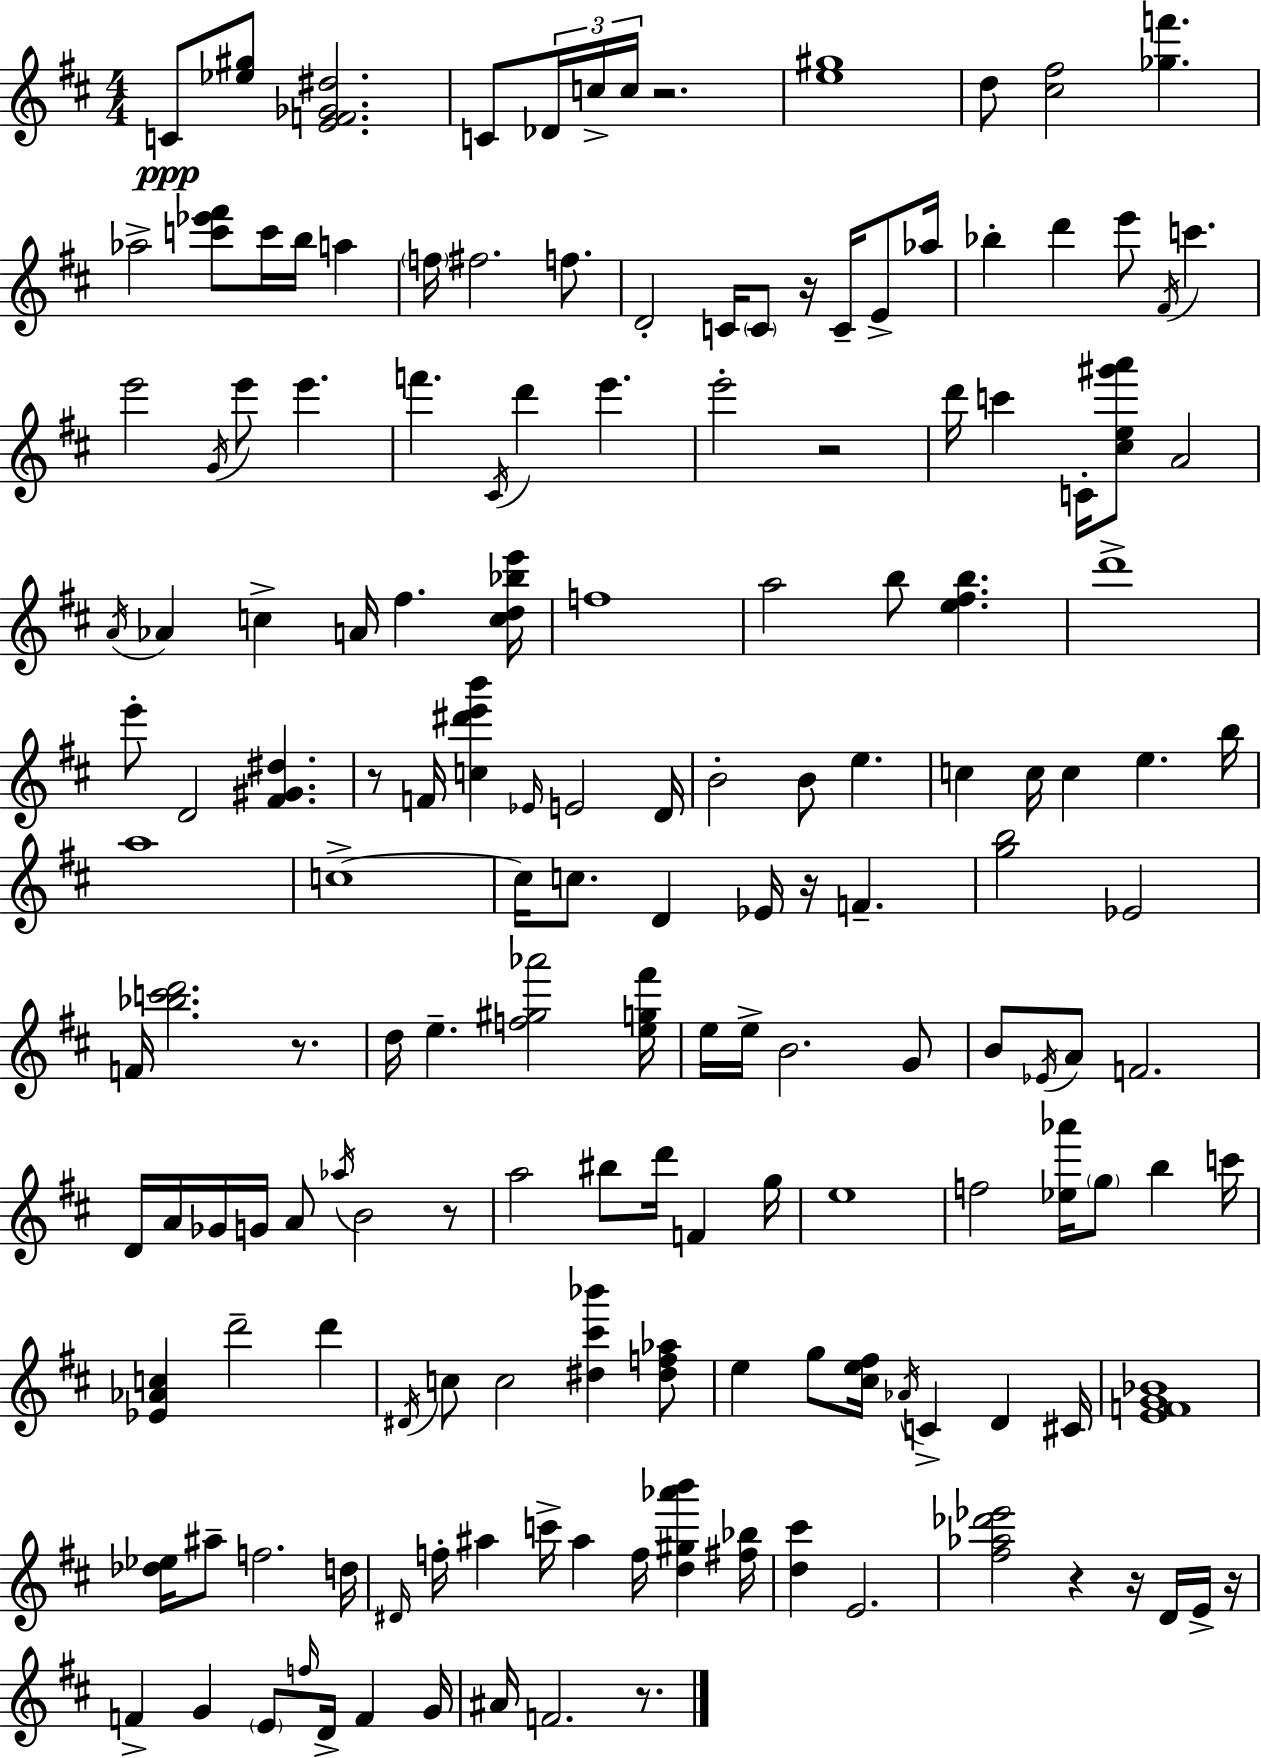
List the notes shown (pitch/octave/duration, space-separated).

C4/e [Eb5,G#5]/e [E4,F4,Gb4,D#5]/h. C4/e 3(Db4/s C5/s C5/s) R/h. [E5,G#5]/w D5/e [C#5,F#5]/h [Gb5,F6]/q. Ab5/h [C6,Eb6,F#6]/e C6/s B5/s A5/q F5/s F#5/h. F5/e. D4/h C4/s C4/e R/s C4/s E4/e Ab5/s Bb5/q D6/q E6/e {F#4/s} C6/q. E6/h {G4/s} E6/e E6/q. F6/q. {C#4/s} D6/q E6/q. E6/h R/h D6/s C6/q C4/s [C#5,E5,G#6,A6]/e A4/h {A4/s} Ab4/q C5/q A4/s F#5/q. [C5,D5,Bb5,E6]/s F5/w A5/h B5/e [E5,F#5,B5]/q. D6/w E6/e D4/h [F#4,G#4,D#5]/q. R/e F4/s [C5,D#6,E6,B6]/q {Eb4/s} E4/h D4/s B4/h B4/e E5/q. C5/q C5/s C5/q E5/q. B5/s A5/w C5/w C5/s C5/e. D4/q Eb4/s R/s F4/q. [G5,B5]/h Eb4/h F4/s [Bb5,C6,D6]/h. R/e. D5/s E5/q. [F5,G#5,Ab6]/h [E5,G5,F#6]/s E5/s E5/s B4/h. G4/e B4/e {Eb4/s} A4/e F4/h. D4/s A4/s Gb4/s G4/s A4/e {Ab5/s} B4/h R/e A5/h B#5/e D6/s F4/q G5/s E5/w F5/h [Eb5,Ab6]/s G5/e B5/q C6/s [Eb4,Ab4,C5]/q D6/h D6/q {D#4/s} C5/e C5/h [D#5,C#6,Bb6]/q [D#5,F5,Ab5]/e E5/q G5/e [C#5,E5,F#5]/s {Ab4/s} C4/q D4/q C#4/s [E4,F4,G4,Bb4]/w [Db5,Eb5]/s A#5/e F5/h. D5/s {D#4/s} F5/s A#5/q C6/s A#5/q F5/s [D5,G#5,Ab6,B6]/q [F#5,Bb5]/s [D5,C#6]/q E4/h. [F#5,Ab5,Db6,Eb6]/h R/q R/s D4/s E4/s R/s F4/q G4/q E4/e {F5/s} D4/s F4/q G4/s A#4/s F4/h. R/e.